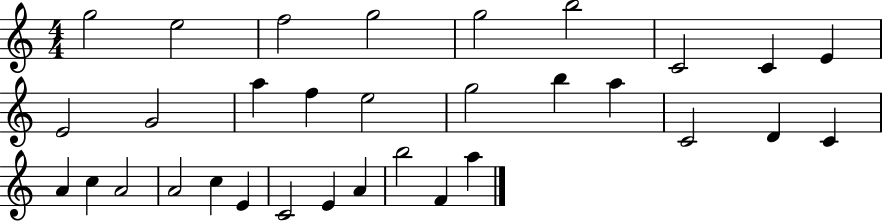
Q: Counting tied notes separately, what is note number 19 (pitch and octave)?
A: D4